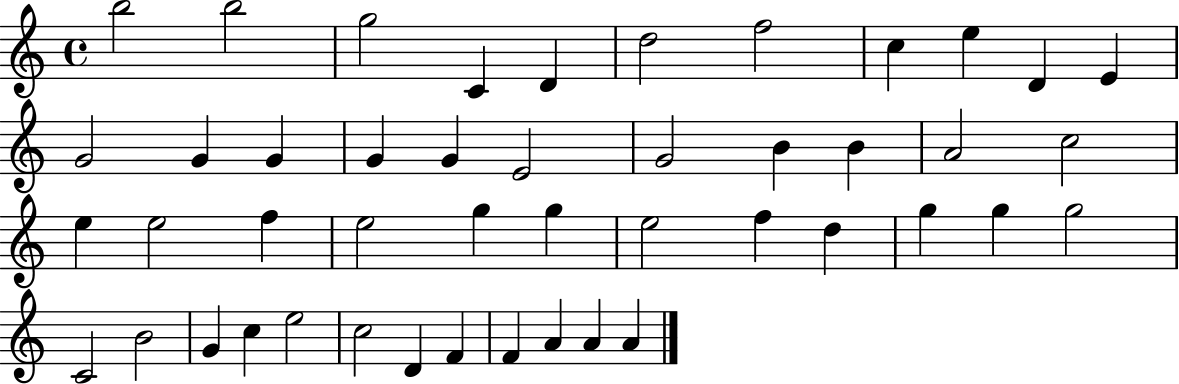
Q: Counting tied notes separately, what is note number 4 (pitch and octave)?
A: C4